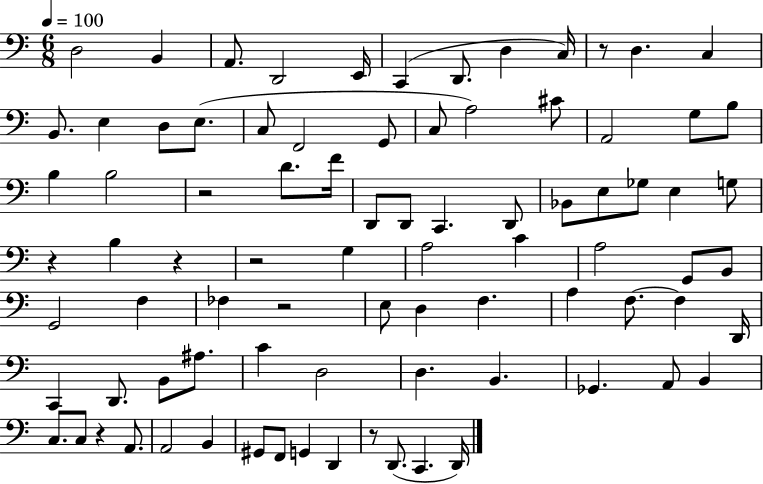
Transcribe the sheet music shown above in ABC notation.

X:1
T:
M:6/8
L:1/8
Q:1/4=100
K:C clef=bass
D,4 B,,2 | A,,3/2 D,,4 E,,/2 | (C,,2 D,,3/2 D,2 C,/2) | z D,3 C,2 |
B,,3/2 E,2 D, (E,3/2 | C, F,,4 G,, | C, A,4) ^C | A,,4 G, B, |
B,2 B,4 | z4 D3/2 F/2 | D,, D,, C,,3 D,, | _B,, E, _G, E,2 =G, |
z2 B,2 z2 | z4 G,2 | A,4 C2 | A,4 G,, B,, |
G,,4 F,2 | _F,2 z4 | E, D,2 F,3 | A,2 F,3/2- F,2 D,,/2 |
C,,2 D,,3/2 B,, ^A,3/2 | C2 D,4 | D,3 B,,3 | _G,,3 A,, B,,2 |
C,3/2 C, z2 A,,3/2 | A,,4 B,,2 | ^G,, F,, =G,,2 D,,2 | z (D,,3/2 C,,3 D,,/2) |]